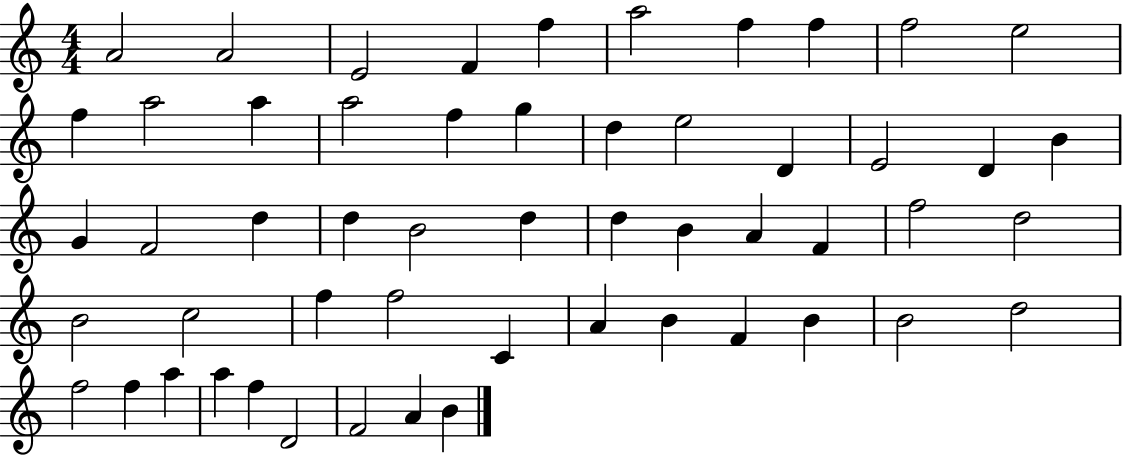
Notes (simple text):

A4/h A4/h E4/h F4/q F5/q A5/h F5/q F5/q F5/h E5/h F5/q A5/h A5/q A5/h F5/q G5/q D5/q E5/h D4/q E4/h D4/q B4/q G4/q F4/h D5/q D5/q B4/h D5/q D5/q B4/q A4/q F4/q F5/h D5/h B4/h C5/h F5/q F5/h C4/q A4/q B4/q F4/q B4/q B4/h D5/h F5/h F5/q A5/q A5/q F5/q D4/h F4/h A4/q B4/q